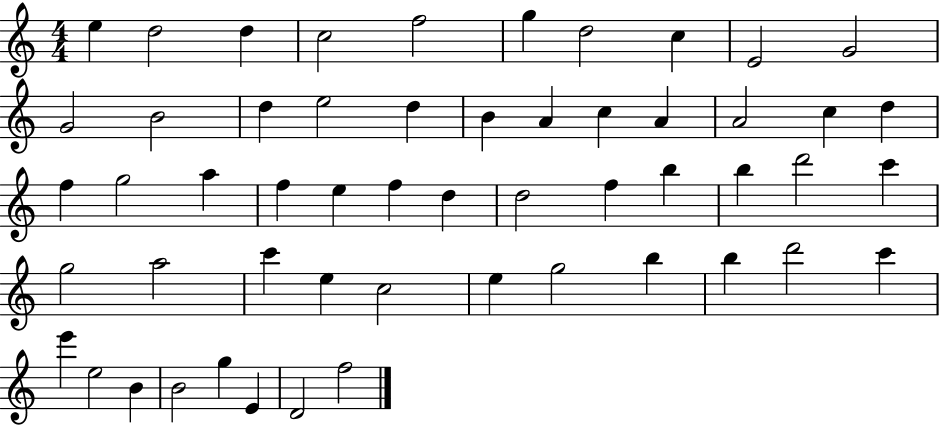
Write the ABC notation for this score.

X:1
T:
M:4/4
L:1/8
K:C
e2 d4 d2 | c4 f4 | g2 d4 c2 | E4 G4 |
G4 B4 | d2 e4 d2 | B2 A2 c2 A2 | A4 c2 d2 |
f2 g4 a2 | f2 e2 f2 d2 | d4 f2 b2 | b2 d'4 c'2 |
g4 a4 | c'2 e2 c4 | e2 g4 b2 | b2 d'4 c'2 |
e'2 e4 B2 | B4 g2 E2 | D4 f4 |]